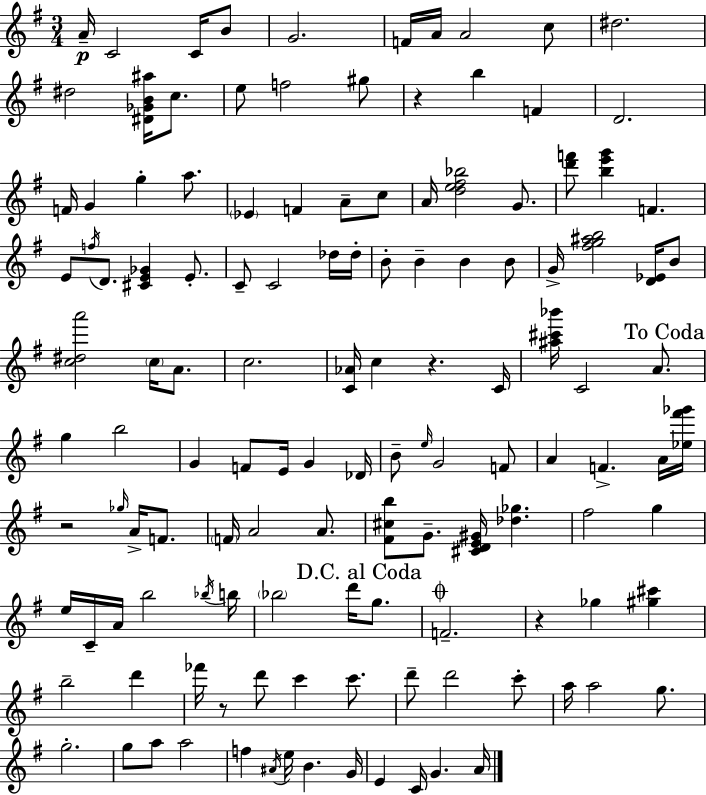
A4/s C4/h C4/s B4/e G4/h. F4/s A4/s A4/h C5/e D#5/h. D#5/h [D#4,Gb4,B4,A#5]/s C5/e. E5/e F5/h G#5/e R/q B5/q F4/q D4/h. F4/s G4/q G5/q A5/e. Eb4/q F4/q A4/e C5/e A4/s [D5,E5,F#5,Bb5]/h G4/e. [D6,F6]/e [B5,E6,G6]/q F4/q. E4/e {F5/s} D4/e. [C#4,E4,Gb4]/q E4/e. C4/e C4/h Db5/s Db5/s B4/e B4/q B4/q B4/e G4/s [F#5,G5,A#5,B5]/h [D4,Eb4]/s B4/e [C5,D#5,A6]/h C5/s A4/e. C5/h. [C4,Ab4]/s C5/q R/q. C4/s [A#5,C#6,Bb6]/s C4/h A4/e. G5/q B5/h G4/q F4/e E4/s G4/q Db4/s B4/e {E5/s} G4/h F4/e A4/q F4/q. A4/s [Eb5,F#6,Gb6]/s R/h {Gb5/s} A4/s F4/e. F4/s A4/h A4/e. [F#4,C#5,B5]/e G4/e. [C#4,D4,E4,G#4]/s [Db5,Gb5]/q. F#5/h G5/q E5/s C4/s A4/s B5/h {Bb5/s} B5/s Bb5/h D6/s G5/e. F4/h. R/q Gb5/q [G#5,C#6]/q B5/h D6/q Fb6/s R/e D6/e C6/q C6/e. D6/e D6/h C6/e A5/s A5/h G5/e. G5/h. G5/e A5/e A5/h F5/q {A#4/s} E5/s B4/q. G4/s E4/q C4/s G4/q. A4/s